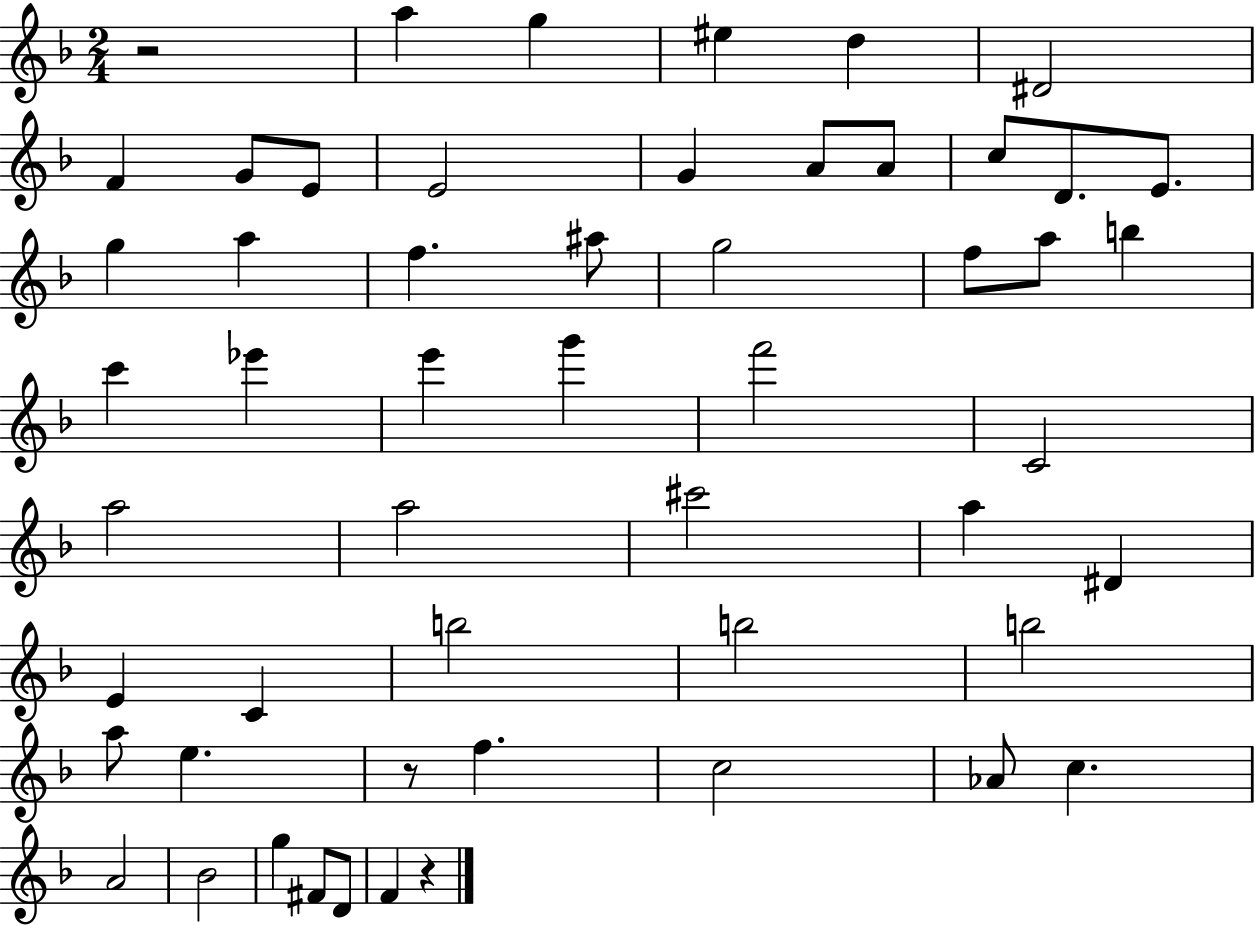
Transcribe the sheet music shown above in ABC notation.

X:1
T:
M:2/4
L:1/8
K:F
z4 | a2 g2 | ^e2 d2 | ^D4 |
F2 G E | E4 | G2 A A | c D3/2 E3/2 |
g2 a2 | f3 ^a | g4 | f a =b2 |
c'2 _e'2 | e'2 g'2 | f'4 | C4 |
a4 | a4 | ^c'4 | a2 ^D2 |
E2 C2 | =b4 | =b4 | =b4 |
a e3 | z f3 | c4 | _A c3 |
A4 | B4 | g2 ^F D | F2 z2 |]